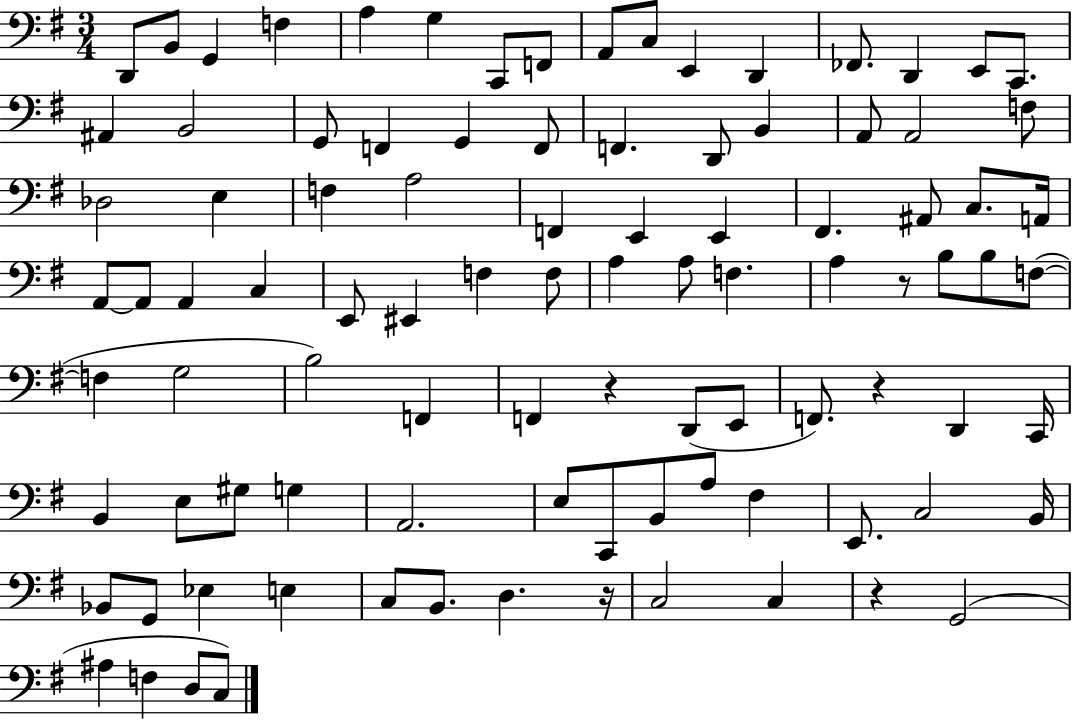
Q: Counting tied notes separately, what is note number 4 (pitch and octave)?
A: F3